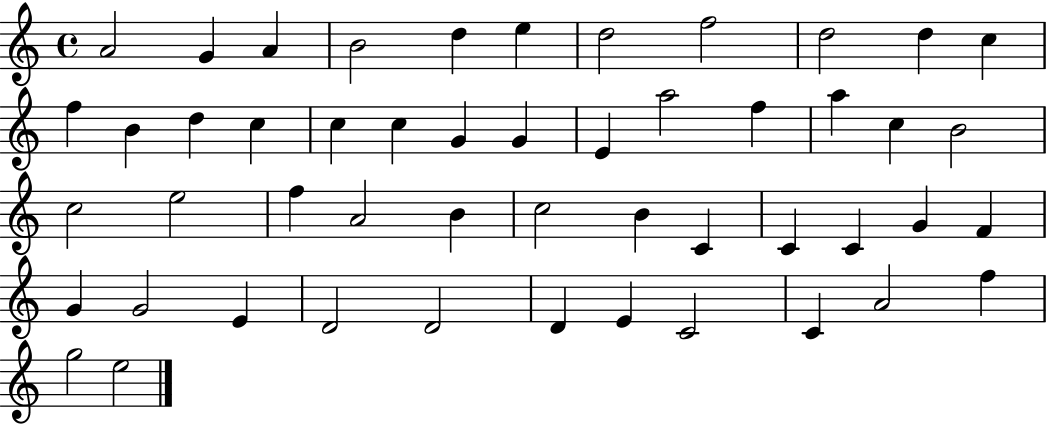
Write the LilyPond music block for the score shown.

{
  \clef treble
  \time 4/4
  \defaultTimeSignature
  \key c \major
  a'2 g'4 a'4 | b'2 d''4 e''4 | d''2 f''2 | d''2 d''4 c''4 | \break f''4 b'4 d''4 c''4 | c''4 c''4 g'4 g'4 | e'4 a''2 f''4 | a''4 c''4 b'2 | \break c''2 e''2 | f''4 a'2 b'4 | c''2 b'4 c'4 | c'4 c'4 g'4 f'4 | \break g'4 g'2 e'4 | d'2 d'2 | d'4 e'4 c'2 | c'4 a'2 f''4 | \break g''2 e''2 | \bar "|."
}